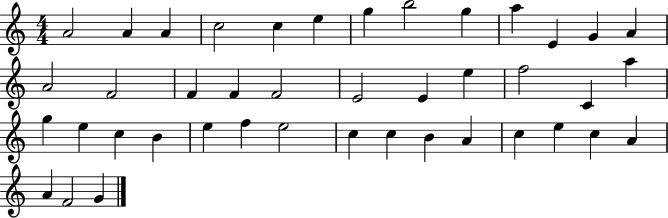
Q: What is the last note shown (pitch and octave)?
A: G4